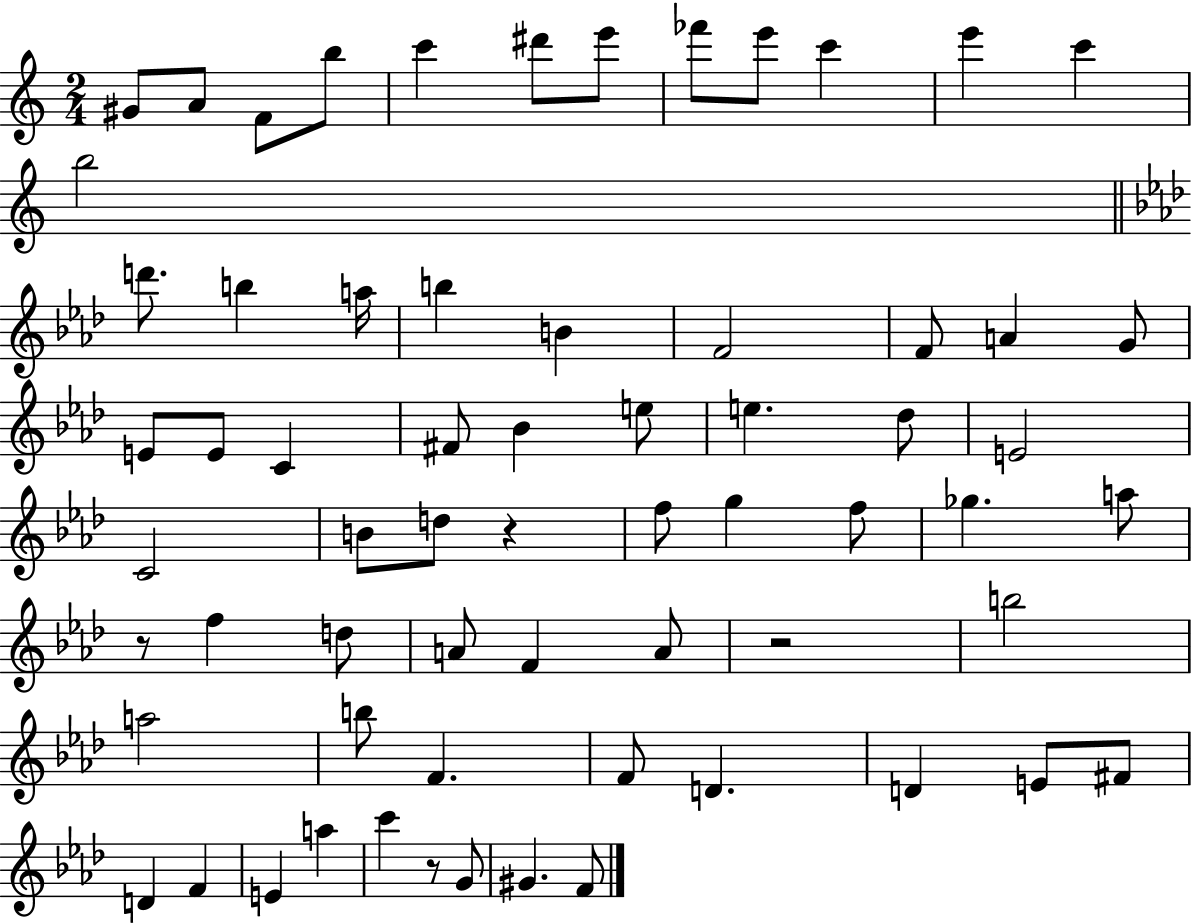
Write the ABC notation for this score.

X:1
T:
M:2/4
L:1/8
K:C
^G A F b | c'2 ^d' e' | _f' e' c'2 | e'2 c'2 |
b4 ||
K:Ab
=d'3/2 =b2 =a/2 | =b2 =B2 | F4 | F =A2 G |
=E =E C2 | ^F B2 =e | =e3 d | =E4 |
C4 | =B =d z2 | f g2 f | _g3 =a |
z f2 =d | =A F2 =A | z4 | =b4 |
=a4 | =b F3 | F =D3 | =D2 =E ^F |
=D2 F2 | =E2 =a2 | c'2 z G | ^G3 F |]